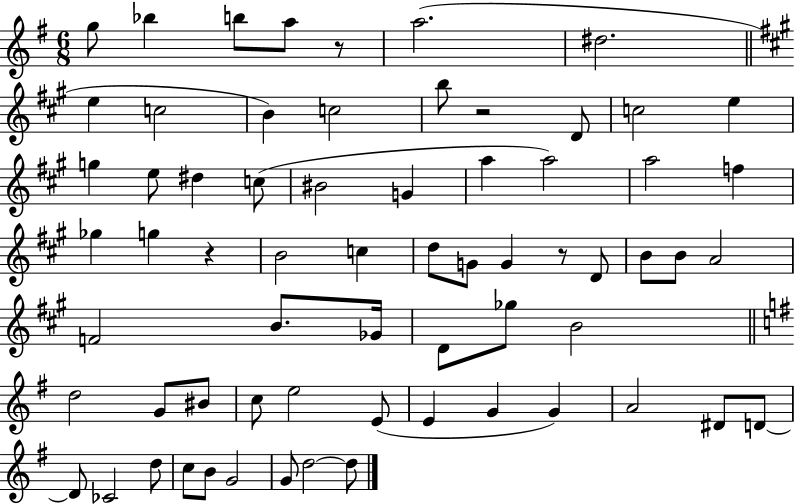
X:1
T:
M:6/8
L:1/8
K:G
g _b2 =b a z | (a6 | ^d6 ||
K:A
e2 =c4 | B2) =c4 | b z4 D | =c4 e2 |
=g2 e ^d2 (=c | ^B4 =G2 | a2 a4) | a4 =f2 |
_g2 =g2 z2 | B4 =c2 | d =G =G2 z D | B B A4 |
=F4 B3/2 _G/2 | D _g B4 ||
K:G
d4 G ^B | c e4 (E | E2 G2 G2) | A4 ^D =D- |
D _C4 d | c B G4 | G d4- d |]